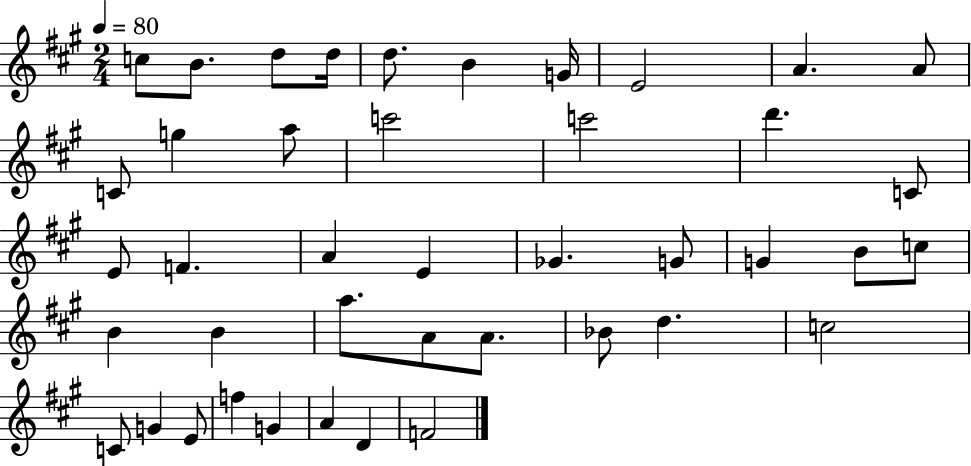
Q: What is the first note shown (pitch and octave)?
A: C5